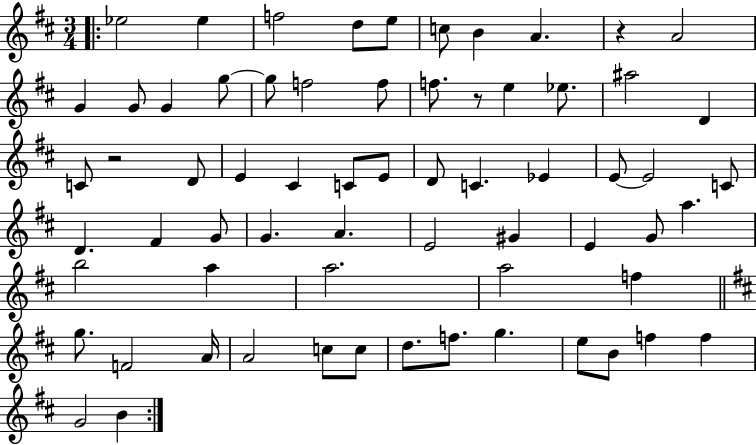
X:1
T:
M:3/4
L:1/8
K:D
|: _e4 _e2 | =f4 d e | =c B2 A3 | z2 A4 |
G2 G G2 g- | g =f4 =f | =f3/2 z e2 _e3/2 | ^a4 D2 |
=C z4 D | E2 C2 =C E | D =C3 _E2 | E- E4 =C |
D3 F2 G | G3 A3 | E4 ^G2 | E2 G a3 |
b4 a2 | a6 | a4 =f2 ||
K:Bm
g3/2 =F4 A/2 | A4 =c =c | d3/2 =f3/2 g3 | e B =f2 =f2 |
G4 B2 :|